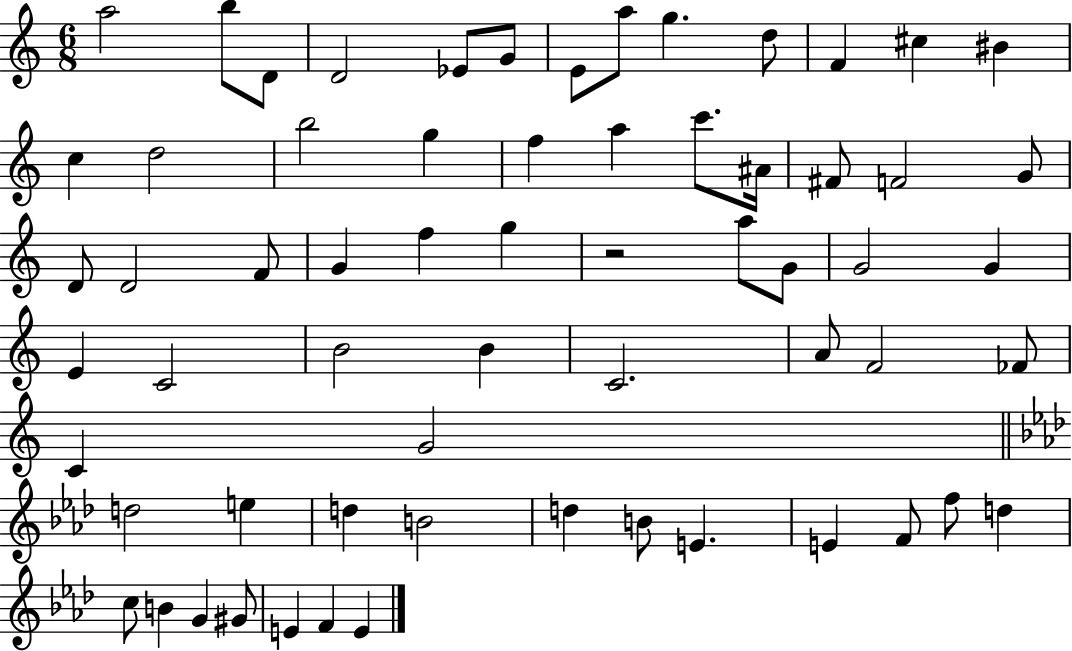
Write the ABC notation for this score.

X:1
T:
M:6/8
L:1/8
K:C
a4 b D | D4 _E G | E a g3 d | F2 ^c2 ^B2 |
c2 d4 | b4 g2 | f2 a2 c'3/2 ^A/2 | ^F =F4 G |
D D4 F | G2 f2 g2 | z4 a G | G4 G2 |
E2 C4 | B4 B2 | C6 | A F4 _F |
C2 G4 ||
K:Fm
=d4 =e2 | =d2 =B4 | =d2 =B =E3 | =E2 F f =d2 |
c =B2 G2 ^G | =E2 F2 =E2 |]